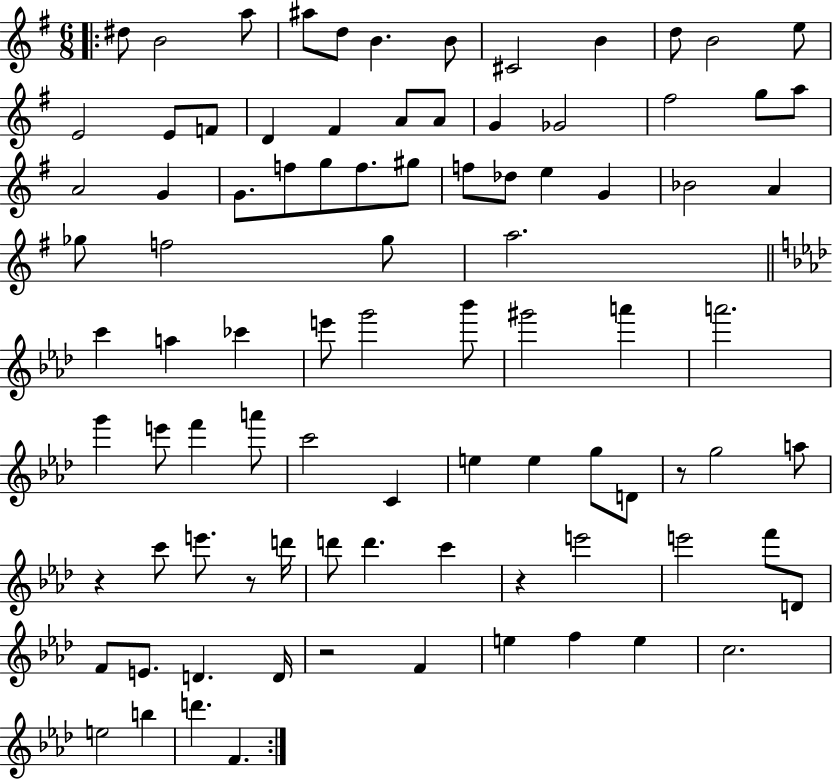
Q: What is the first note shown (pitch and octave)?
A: D#5